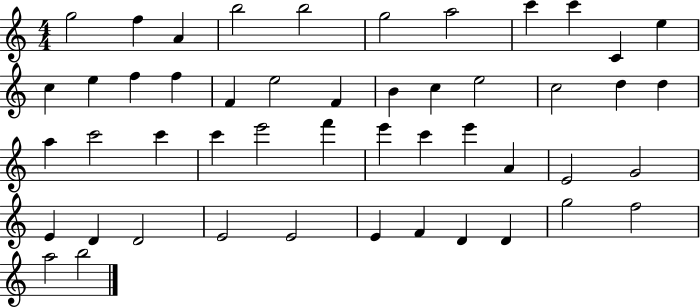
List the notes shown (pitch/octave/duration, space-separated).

G5/h F5/q A4/q B5/h B5/h G5/h A5/h C6/q C6/q C4/q E5/q C5/q E5/q F5/q F5/q F4/q E5/h F4/q B4/q C5/q E5/h C5/h D5/q D5/q A5/q C6/h C6/q C6/q E6/h F6/q E6/q C6/q E6/q A4/q E4/h G4/h E4/q D4/q D4/h E4/h E4/h E4/q F4/q D4/q D4/q G5/h F5/h A5/h B5/h